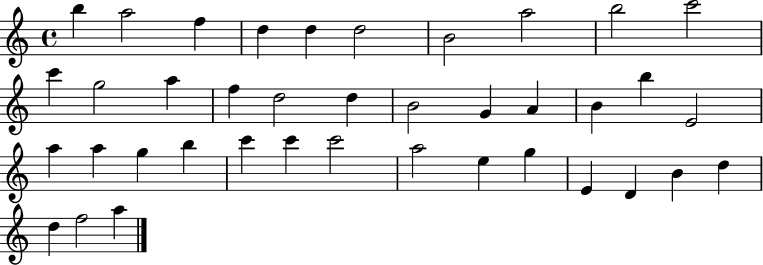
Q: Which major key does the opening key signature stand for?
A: C major